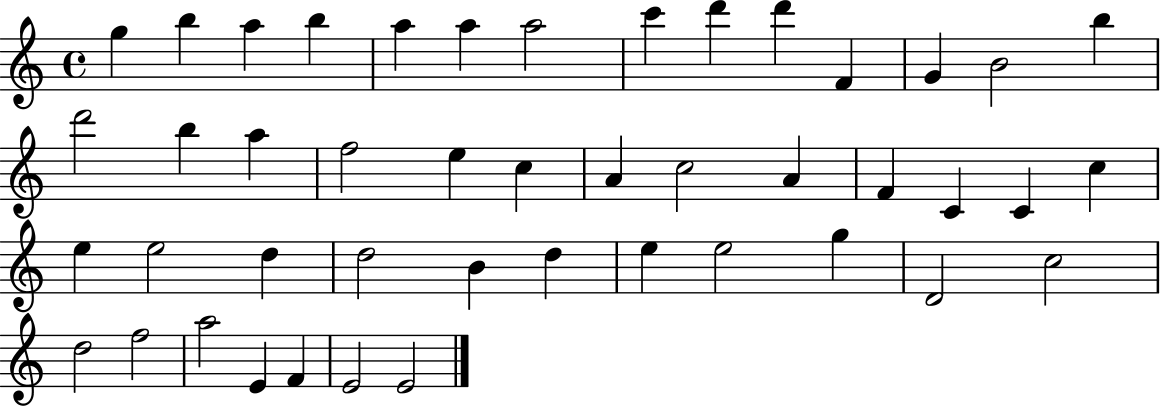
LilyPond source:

{
  \clef treble
  \time 4/4
  \defaultTimeSignature
  \key c \major
  g''4 b''4 a''4 b''4 | a''4 a''4 a''2 | c'''4 d'''4 d'''4 f'4 | g'4 b'2 b''4 | \break d'''2 b''4 a''4 | f''2 e''4 c''4 | a'4 c''2 a'4 | f'4 c'4 c'4 c''4 | \break e''4 e''2 d''4 | d''2 b'4 d''4 | e''4 e''2 g''4 | d'2 c''2 | \break d''2 f''2 | a''2 e'4 f'4 | e'2 e'2 | \bar "|."
}